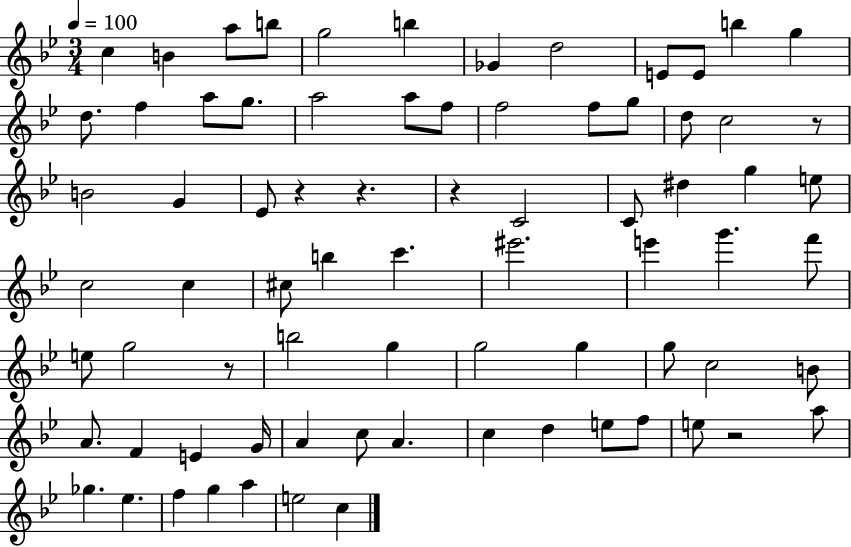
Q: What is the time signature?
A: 3/4